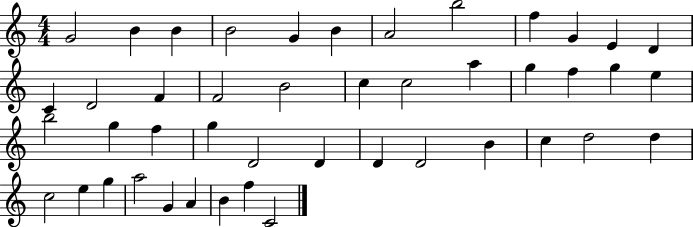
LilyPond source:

{
  \clef treble
  \numericTimeSignature
  \time 4/4
  \key c \major
  g'2 b'4 b'4 | b'2 g'4 b'4 | a'2 b''2 | f''4 g'4 e'4 d'4 | \break c'4 d'2 f'4 | f'2 b'2 | c''4 c''2 a''4 | g''4 f''4 g''4 e''4 | \break b''2 g''4 f''4 | g''4 d'2 d'4 | d'4 d'2 b'4 | c''4 d''2 d''4 | \break c''2 e''4 g''4 | a''2 g'4 a'4 | b'4 f''4 c'2 | \bar "|."
}